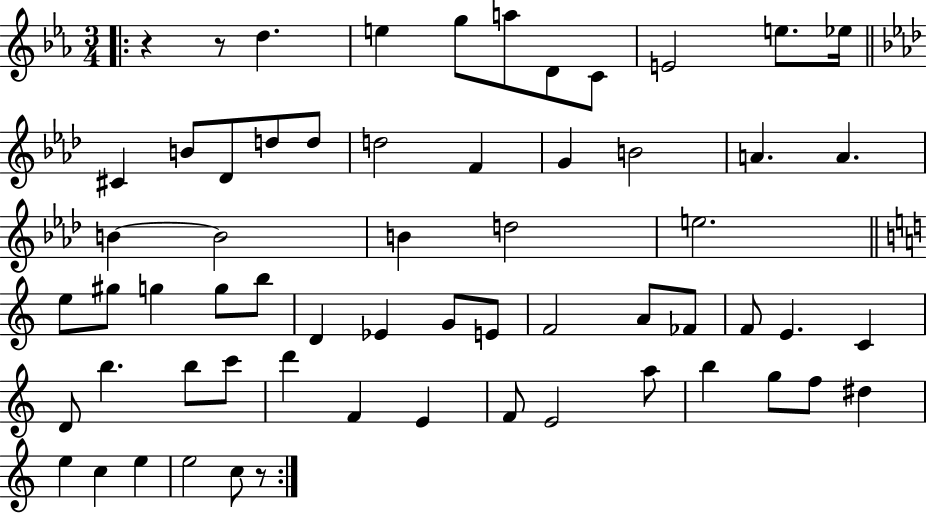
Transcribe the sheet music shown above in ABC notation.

X:1
T:
M:3/4
L:1/8
K:Eb
|: z2 z d3 | =e2 g =a D C | =E4 =e3/2 _e/2 ||
K:Ab
^C2 =B D =d =d | =d4 F2 | G2 =B4 | =A3 =A3 |
=B2- =B4 | =B2 =d4 | =e6 ||
K:C
e ^g =g2 =g b | D2 _E2 G =E | F4 A _F | F E3 C2 |
D b3 b c' | d'2 F2 E2 | F E4 a | b2 g f ^d2 |
e2 c2 e2 | e4 c z :|